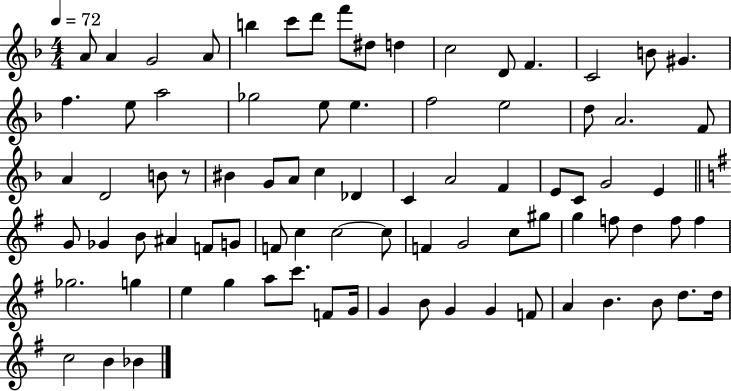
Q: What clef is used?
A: treble